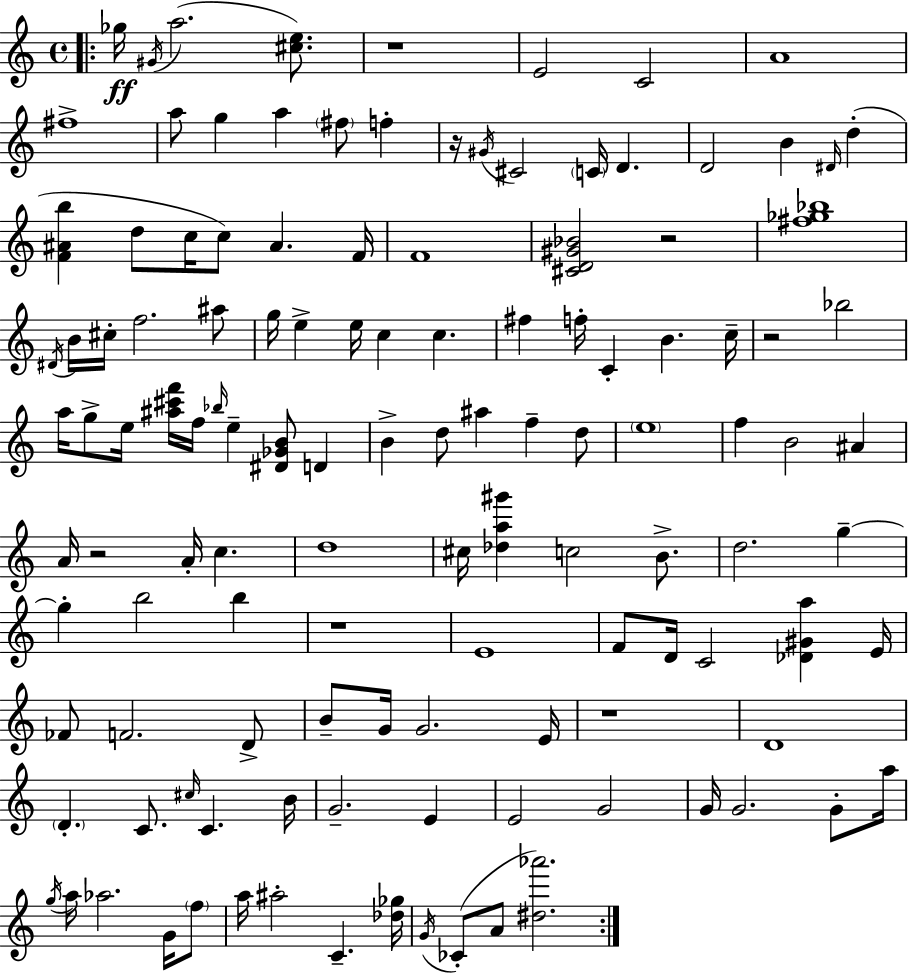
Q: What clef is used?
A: treble